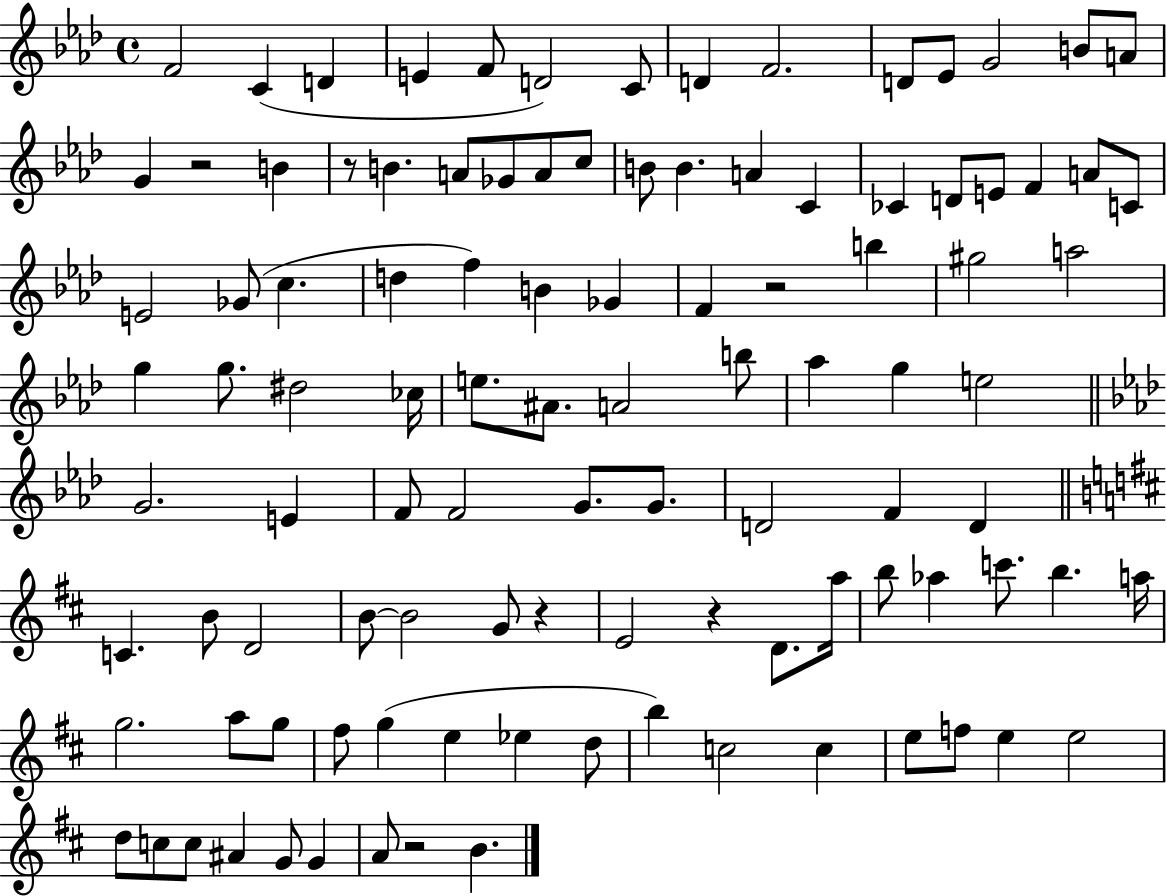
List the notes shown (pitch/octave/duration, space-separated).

F4/h C4/q D4/q E4/q F4/e D4/h C4/e D4/q F4/h. D4/e Eb4/e G4/h B4/e A4/e G4/q R/h B4/q R/e B4/q. A4/e Gb4/e A4/e C5/e B4/e B4/q. A4/q C4/q Cb4/q D4/e E4/e F4/q A4/e C4/e E4/h Gb4/e C5/q. D5/q F5/q B4/q Gb4/q F4/q R/h B5/q G#5/h A5/h G5/q G5/e. D#5/h Cb5/s E5/e. A#4/e. A4/h B5/e Ab5/q G5/q E5/h G4/h. E4/q F4/e F4/h G4/e. G4/e. D4/h F4/q D4/q C4/q. B4/e D4/h B4/e B4/h G4/e R/q E4/h R/q D4/e. A5/s B5/e Ab5/q C6/e. B5/q. A5/s G5/h. A5/e G5/e F#5/e G5/q E5/q Eb5/q D5/e B5/q C5/h C5/q E5/e F5/e E5/q E5/h D5/e C5/e C5/e A#4/q G4/e G4/q A4/e R/h B4/q.